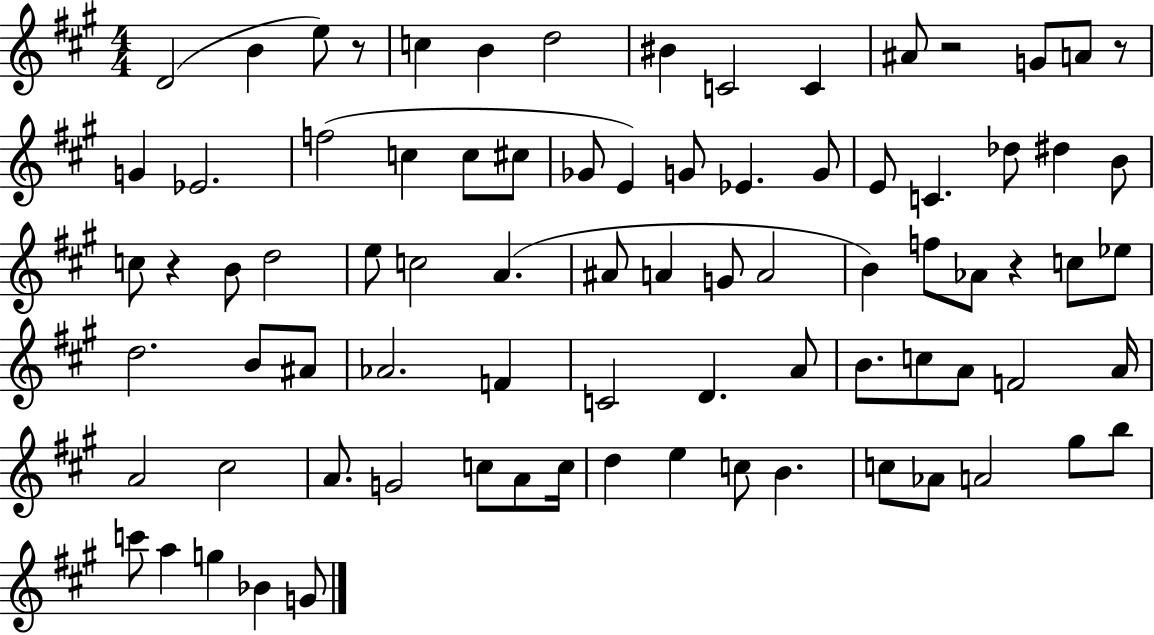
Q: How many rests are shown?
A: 5